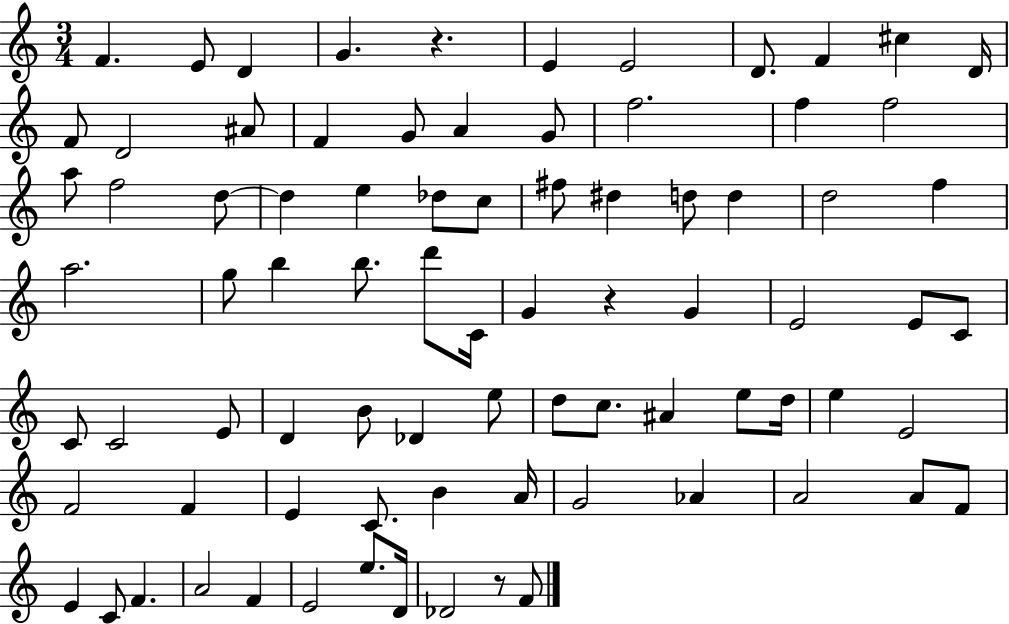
X:1
T:
M:3/4
L:1/8
K:C
F3 E D2 | G3 z3 | E2 E4 | D3/2 F2 ^c2 D/2 |
F D4 ^A | F2 G A2 G | f6 | f2 f4 |
a f4 d- | d2 e2 _d c | ^f ^d2 =d =d2 | d4 f2 |
a6 | g b2 b3/2 d' C/2 | G2 z2 G2 | E4 E C |
C C4 E | D2 B _D2 e | d c3/2 ^A2 e d/2 | e2 E4 |
F4 F2 | E2 C3/2 B2 A/2 | G4 _A2 | A4 A F |
E2 C F3 | A4 F2 | E4 e3/2 D/2 | _D4 z F |]